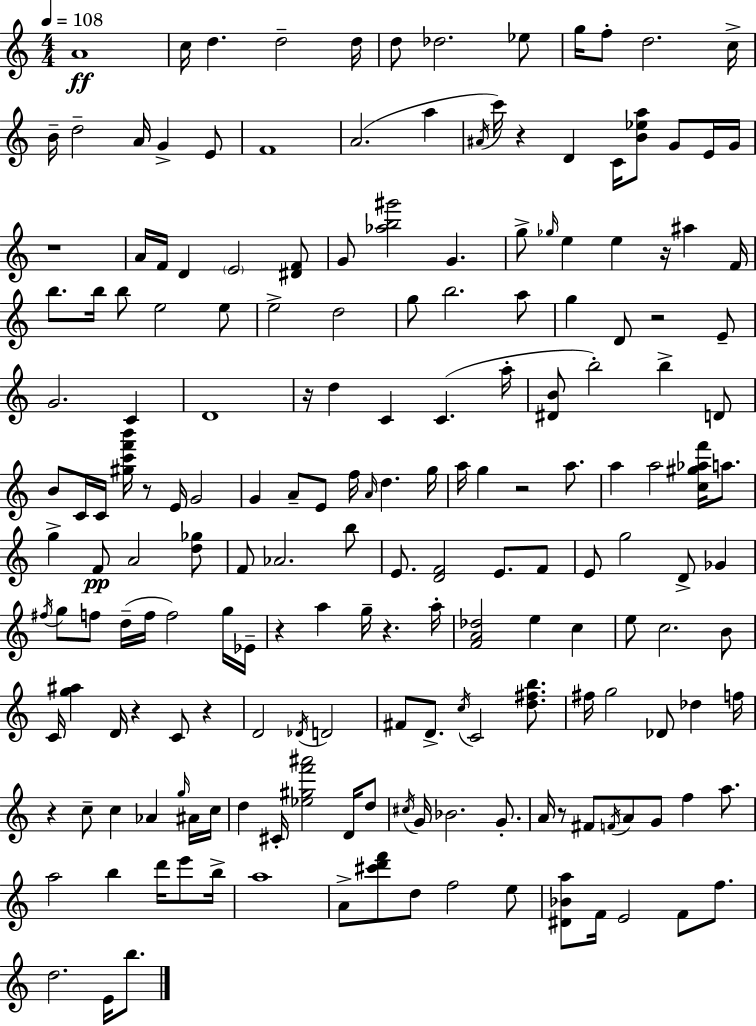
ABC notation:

X:1
T:
M:4/4
L:1/8
Q:1/4=108
K:C
!ff!A8 | c/2 d3 !tenuto!d4 d/2 | d _d6 _e | g/2 .f d6 !accent!c/2 |
!tenuto!B/2 !tenuto!d4 A/2 !accent!G2 E | F8 | (A6 a2 | {/^A/2} c'/2) z2 D2 C/2 [B_e=a] G =E/2 G/2 |
z8 | A/2 F/2 D2 E4 [^DF] | G [_ab^g']4 =G3 | !accent!g {_g/2} e2 e2 z/2 ^a2 F/2 |
b3/2 b/2 b e4 e | !accent!e4 d4 | g b6 a | g2 D z4 !tenuto!E |
G6 C2 | D8 | z/2 d2 C2 (C3 .a/2 | [^DB] .b4) !accent!b2 =D |
B C/2 C/2 [^gc'f'b']/2 z E/2 =G4 | G2 !tenuto!A E f/2 {A/2} d3 g/2 | a/2 g2 z4 a3/2 | a2 a4 [c^g_af']/2 =a3/2 |
!accent!g2 !pp!F A4 [d_g] | F _A6 b | E3/2 [DF]4 E3/2 F | E g4 !accent!D _G2 |
{/^f/2} g =f (!tenuto!d/2 =f/2 =f4) g/2 !tenuto!_E/2 | z2 a2 !tenuto!g/2 z3 .a/2 | [FA_d]4 e2 c2 | e c6 B |
C/2 [g^a]2 D/2 z2 C z2 | D4 {/_D/2} =D4 | ^F !accent!D3/2 {/c/2} C4 [d^fb]3/2 | ^f/2 g4 _D _d2 =f/2 |
z2 !tenuto!c c2 _A2 {g/2} ^A/2 c/2 | d2 .^C/2 [_e^gf'^a']4 D/2 d | {/^c/2} G/2 _B6 .G3/2 | A/2 z ^F {/=F/2} A G =f2 a3/2 |
a4 b2 d'/2 e' !accent!b/2 | a8 | !accent!A [^c'd'f'] d f4 e | [^D_Ba] F/2 E4 F f3/2 |
d6 E/2 b3/2 |]